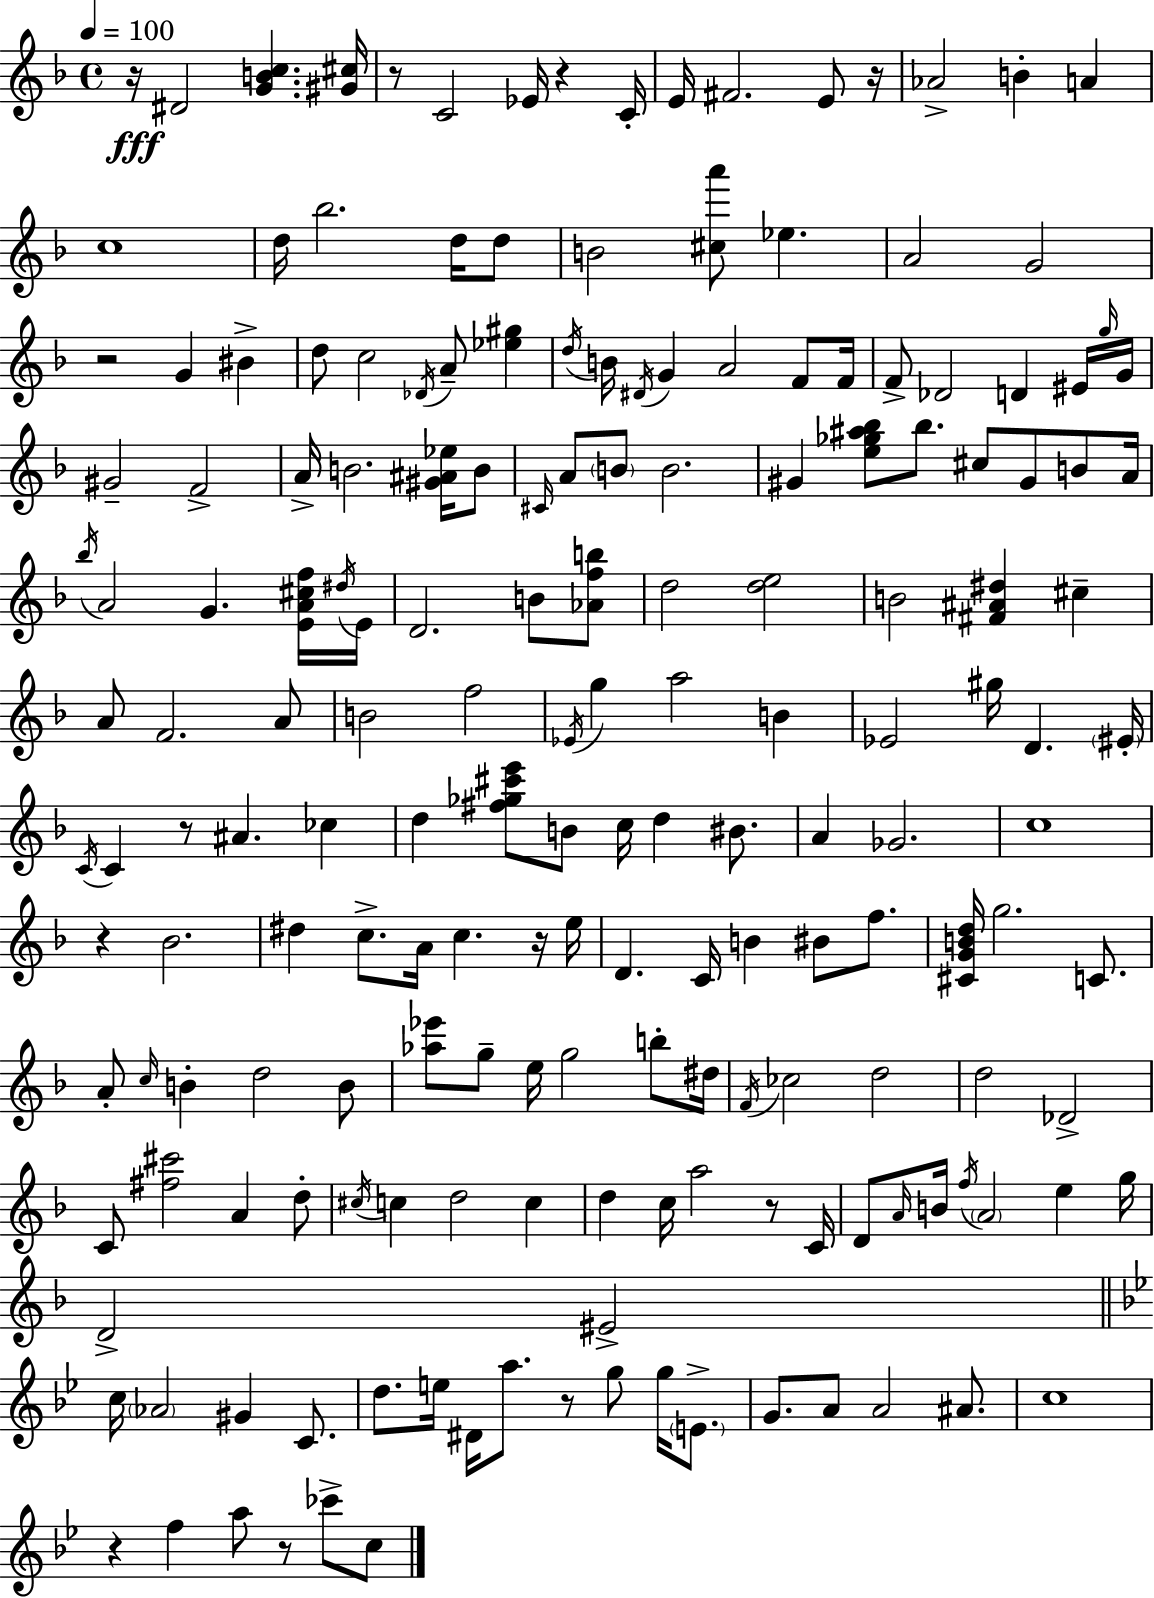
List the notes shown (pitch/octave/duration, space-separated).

R/s D#4/h [G4,B4,C5]/q. [G#4,C#5]/s R/e C4/h Eb4/s R/q C4/s E4/s F#4/h. E4/e R/s Ab4/h B4/q A4/q C5/w D5/s Bb5/h. D5/s D5/e B4/h [C#5,A6]/e Eb5/q. A4/h G4/h R/h G4/q B#4/q D5/e C5/h {Db4/s} A4/e [Eb5,G#5]/q {D5/s} B4/s {D#4/s} G4/q A4/h F4/e F4/s F4/e Db4/h D4/q E#4/s {G5/s} G4/s G#4/h F4/h A4/s B4/h. [G#4,A#4,Eb5]/s B4/e {C#4/s} A4/e B4/e B4/h. G#4/q [E5,Gb5,A#5,Bb5]/e Bb5/e. C#5/e G#4/e B4/e A4/s {Bb5/s} A4/h G4/q. [E4,A4,C#5,F5]/s {D#5/s} E4/s D4/h. B4/e [Ab4,F5,B5]/e D5/h [D5,E5]/h B4/h [F#4,A#4,D#5]/q C#5/q A4/e F4/h. A4/e B4/h F5/h {Eb4/s} G5/q A5/h B4/q Eb4/h G#5/s D4/q. E#4/s {C4/s} C4/q R/e A#4/q. Cb5/q D5/q [F#5,Gb5,C#6,E6]/e B4/e C5/s D5/q B#4/e. A4/q Gb4/h. C5/w R/q Bb4/h. D#5/q C5/e. A4/s C5/q. R/s E5/s D4/q. C4/s B4/q B#4/e F5/e. [C#4,G4,B4,D5]/s G5/h. C4/e. A4/e {C5/s} B4/q D5/h B4/e [Ab5,Eb6]/e G5/e E5/s G5/h B5/e D#5/s {F4/s} Cb5/h D5/h D5/h Db4/h C4/e [F#5,C#6]/h A4/q D5/e {C#5/s} C5/q D5/h C5/q D5/q C5/s A5/h R/e C4/s D4/e {A4/s} B4/s {F5/s} A4/h E5/q G5/s D4/h E#4/h C5/s Ab4/h G#4/q C4/e. D5/e. E5/s D#4/s A5/e. R/e G5/e G5/s E4/e. G4/e. A4/e A4/h A#4/e. C5/w R/q F5/q A5/e R/e Cb6/e C5/e